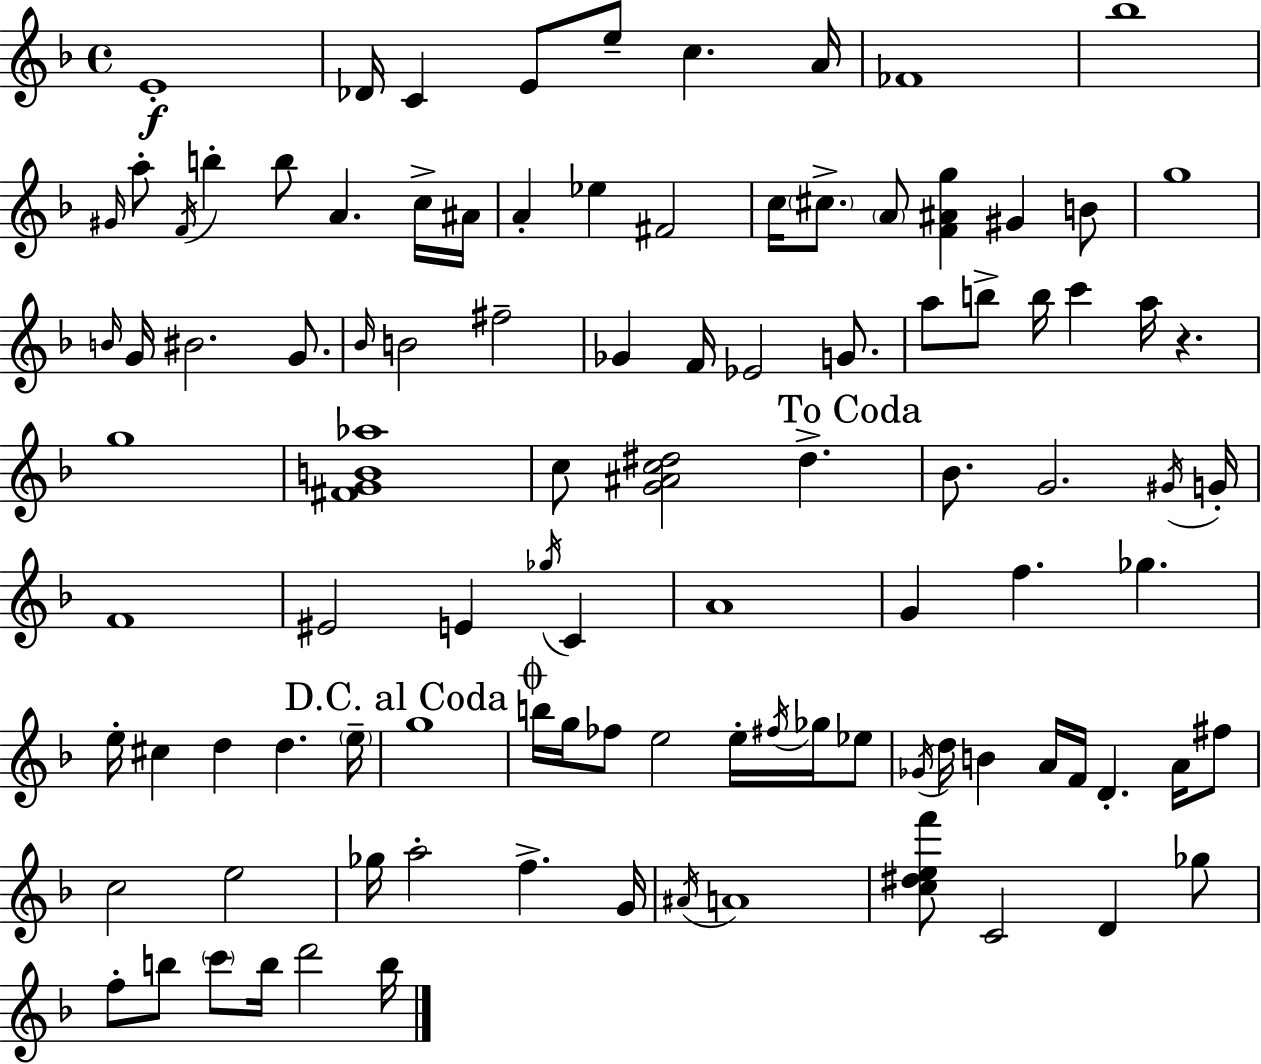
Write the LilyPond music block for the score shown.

{
  \clef treble
  \time 4/4
  \defaultTimeSignature
  \key f \major
  e'1-.\f | des'16 c'4 e'8 e''8-- c''4. a'16 | fes'1 | bes''1 | \break \grace { gis'16 } a''8-. \acciaccatura { f'16 } b''4-. b''8 a'4. c''16-> ais'16 | a'4-. ees''4 fis'2 | c''16 \parenthesize cis''8.-> \parenthesize a'8 <f' ais' g''>4 gis'4 b'8 | g''1 | \break \grace { b'16 } g'16 bis'2. g'8. | \grace { bes'16 } b'2 fis''2-- | ges'4 f'16 ees'2 g'8. | a''8 b''8-> b''16 c'''4 a''16 r4. | \break g''1 | <fis' g' b' aes''>1 | c''8 <g' ais' c'' dis''>2 dis''4.-> | \once \override Score.RehearsalMark.break-visibility = #begin-of-line-invisible \once \override Score.RehearsalMark.self-alignment-X = #RIGHT \mark "To Coda" bes'8. g'2. \acciaccatura { gis'16 } g'16-. | \break f'1 | eis'2 e'4 \acciaccatura { ges''16 } c'4 | a'1 | g'4 f''4. ges''4. | \break e''16-. cis''4 d''4 d''4. \parenthesize e''16-- | g''1 | \once \override Score.RehearsalMark.break-visibility = #begin-of-line-invisible \once \override Score.RehearsalMark.self-alignment-X = #RIGHT \mark "D.C. al Coda" <>^\markup { \musicglyph "scripts.coda" } b''16 g''16 fes''8 e''2 e''16-. \acciaccatura { fis''16 } ges''16 ees''8 | \acciaccatura { ges'16 } d''16 b'4 a'16 f'16 d'4.-. a'16 fis''8 | \break c''2 e''2 | ges''16 a''2-. f''4.-> g'16 | \acciaccatura { ais'16 } a'1 | <c'' dis'' e'' f'''>8 c'2 d'4 ges''8 | \break f''8-. b''8 \parenthesize c'''8 b''16 d'''2 b''16 | \bar "|."
}